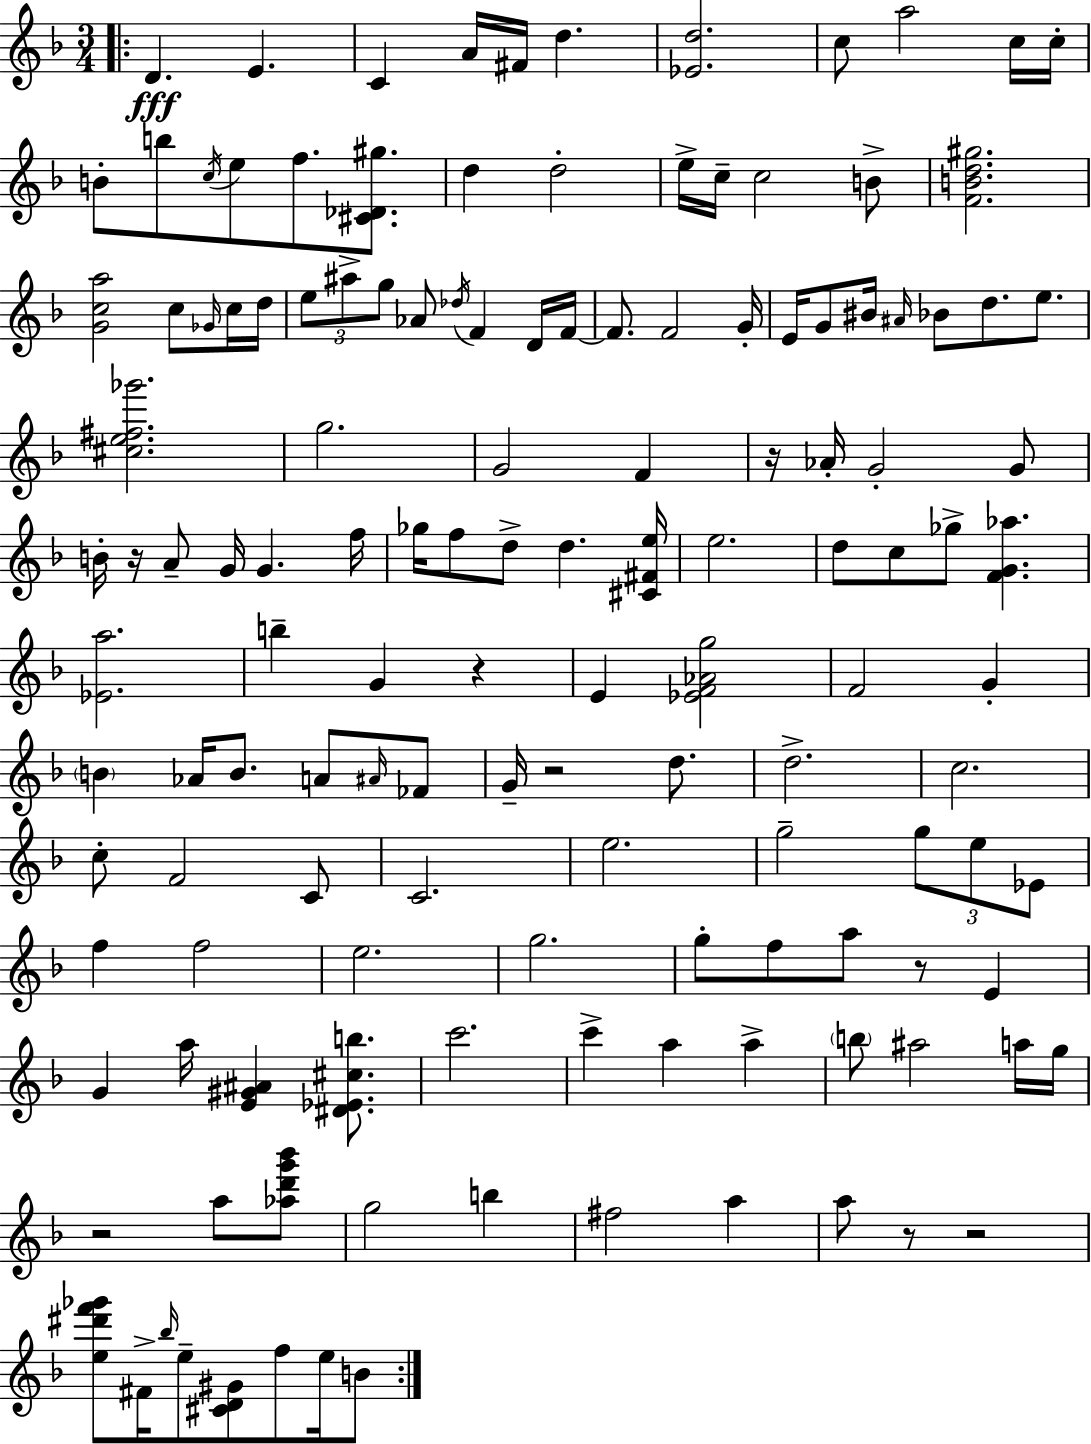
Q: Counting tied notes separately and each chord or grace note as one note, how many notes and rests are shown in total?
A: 138